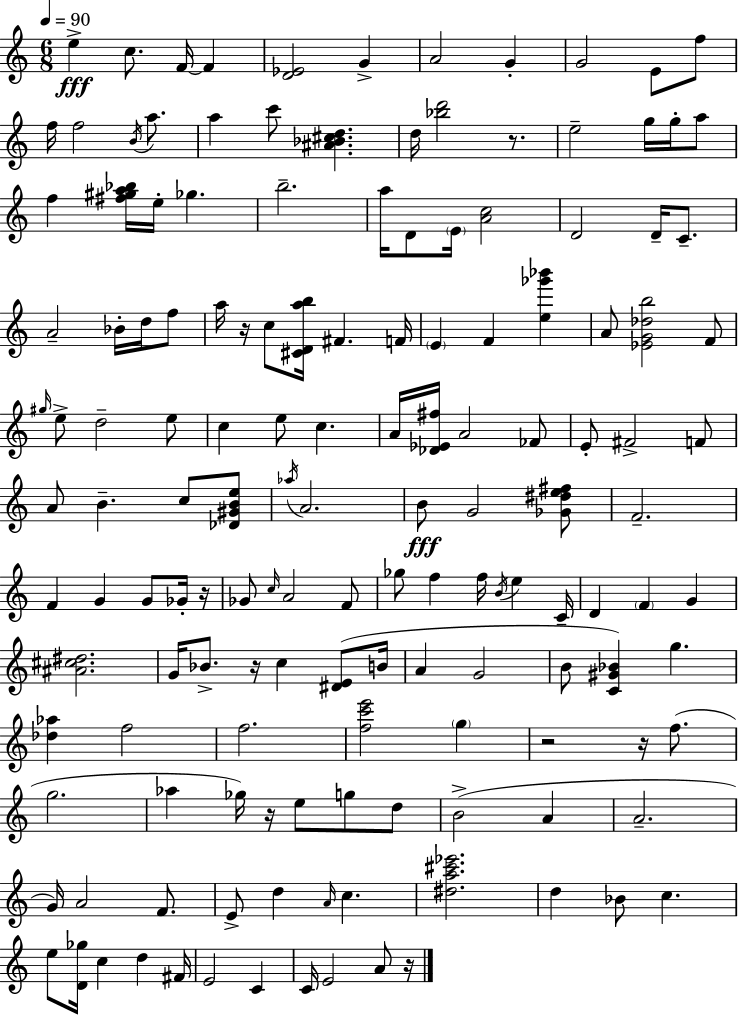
X:1
T:
M:6/8
L:1/8
Q:1/4=90
K:Am
!fff!!accent!e2 c3/2 F/2- F2 | [D_E]4 !accent!G2 | A4 .G2 | G4 E f |
f/2 f4 {/B/2} a3/2 | a2 c' [^A_B^cd]3 | d/2 [_bd']4 z3/2 | !tenuto!e4 g/2 .g/2 a |
f2 [^f^ga_b]/2 .e/2 _g3 | !tenuto!b6 | a/2 D E/2 [Ac]4 | D4 !tenuto!D/2 !tenuto!C3/2 |
!tenuto!A4 ._B/2 d/2 f | a/2 z/2 c [^CDab]/2 ^F3 =F/2 | E2 F2 [e_g'_b']2 | A [_EG_db]4 F |
{^g/2} !accent!e !tenuto!d4 e | c2 e c3 | A/2 [_D_E^f]/2 A4 _F | .E !accent!^F4 =F |
A !tenuto!B3 c [_D^GBe] | {/_a/2} =A6 | !fff!B G4 [_G^de^f] | !tenuto!F6 |
F2 G2 G ._G/2 z/2 | _G {c/2} A4 F | _g f2 f/2 {/B/2} e2 !tenuto!C/2 | D2 F2 G2 |
[^A^c^d]6 | G/2 !accent!_B3/2 z/2 c2 ([^DE] =B/2 | A2 G4 | B [C^G_B]2) =g3 |
[_d_a]2 f4 | f6 | [fc'e']4 g2 | z4 z/2 (f3/2 |
g6 | _a2 _g/2) z/2 e =g d | (!accent!B4 A2 | !tenuto!A6 |
G/2) A4 F3/2 | !accent!E d2 {A/2} c3 | [^da^c'_e']6 | d2 _B c3 |
e [D_g]/2 c2 d2 ^F/2 | E4 C2 | C/2 E4 A z/2 |]